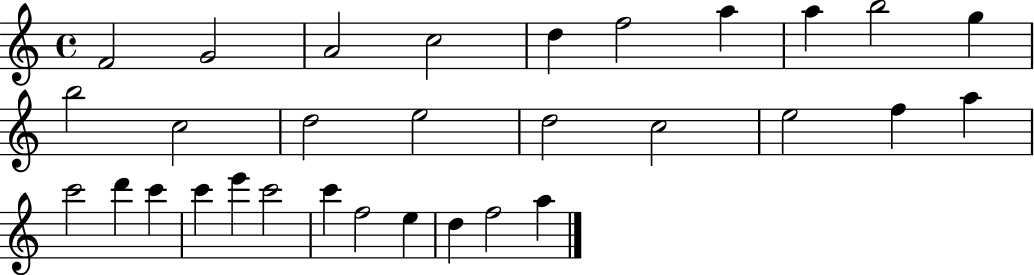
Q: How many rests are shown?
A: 0